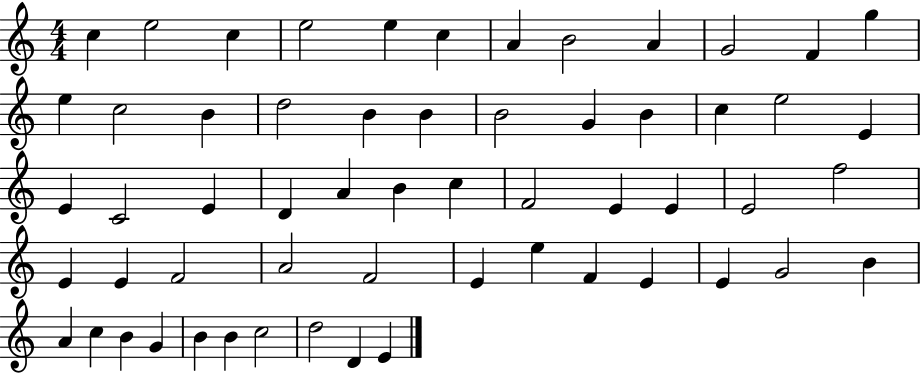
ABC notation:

X:1
T:
M:4/4
L:1/8
K:C
c2 e4 c2 | e4 e2 c2 | A2 B4 A2 | G4 F2 g2 |
e2 c4 B2 | d4 B2 B2 | B4 G2 B2 | c2 e4 E2 |
E2 C4 E2 | D2 A2 B2 c2 | F4 E2 E2 | E4 f4 |
E2 E2 F4 | A4 F4 | E2 e2 F2 E2 | E2 G4 B2 |
A2 c2 B2 G2 | B2 B2 c4 | d4 D2 E2 |]